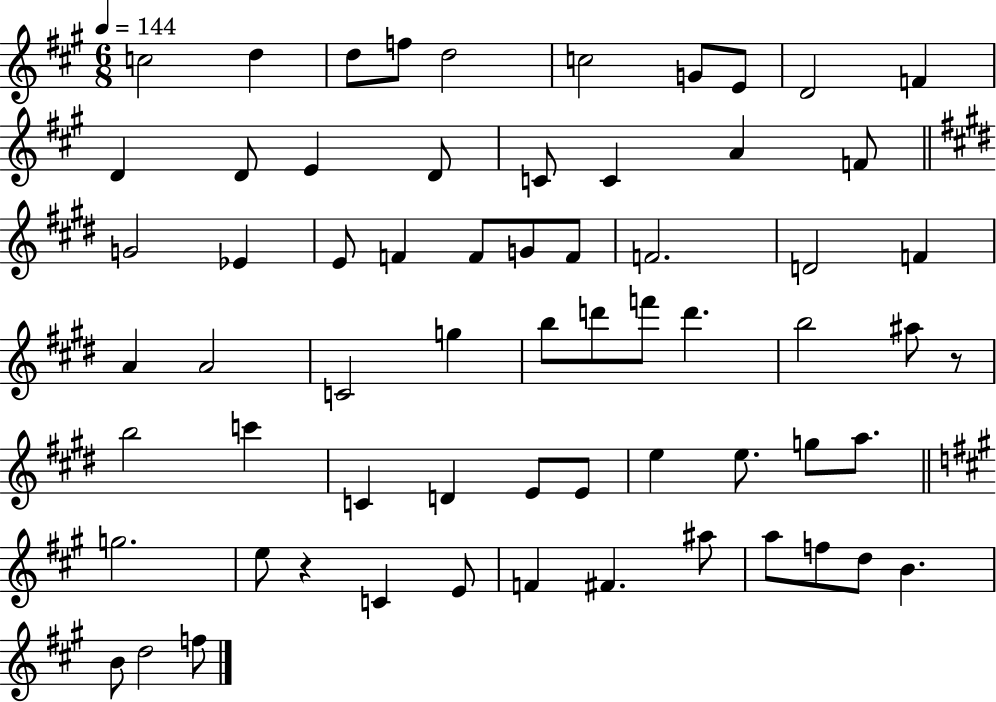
X:1
T:
M:6/8
L:1/8
Q:1/4=144
K:A
=c4 d2 | d =f d4 | =c4 =G E | D4 =F2 |
D2 D E2 D | =C =C2 A2 =F ||
K:E
=G4 _E2 | E =F2 =F =G =F | =F6 | =D4 =F2 |
A2 A4 | =C4 =g2 | b =d' =f' =d'3 | b4 ^a z |
b4 =c'2 | =C2 =D2 E E | e2 e3/2 =g a3/2 ||
K:A
=g6 | e z2 =C2 E | =F2 ^F3 ^a | a =f d B3 |
B d4 =f |]